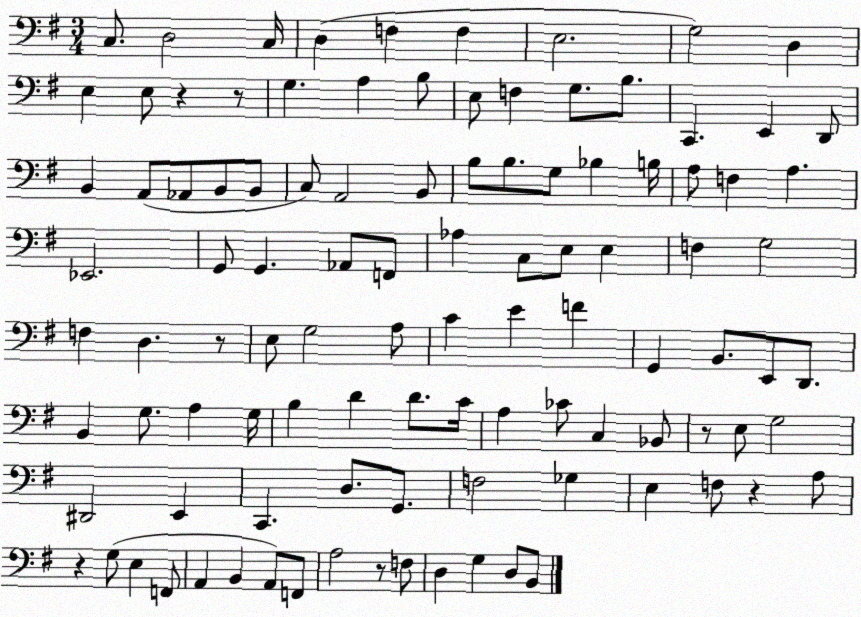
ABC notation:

X:1
T:
M:3/4
L:1/8
K:G clef=bass
C,3/2 D,4 C,/2 | (D,2 =F,2 =F,2 | E,6 | G,4) D,2 |
E,2 E, z2 z | G,3 A,2 B, | E, =F,2 G,3/2 B,3/2 | C,,3 E,,2 D,, |
B,,2 (A,, _A,, B,, B,, | C,) A,,4 B,, | B, B,3/2 G, _B,2 =B,/2 | A, =F,2 A,3 |
_E,,6 | G,, G,,3 _A,, =F,, | _A,2 C, E, E,2 | =F,2 G,4 |
=F,2 D,3 z | E, G,4 A, | C2 E2 =F2 | G,,2 B,,3/2 E,, D,,3/2 |
B,,2 G,3/2 A,2 G,/2 | B,2 D2 D3/2 C/2 | A,2 _C =C,2 _B,, | z E, G,4 |
^D,,4 E,,2 | C,,3 D,3/2 G,,3/2 | =F,4 _G,2 | E,2 =F, z2 A, |
z2 (G, E,2 =F,, | A,,2 B,,2 A,,) =F,, | A,4 z =F, | D,2 G,2 D, B,, |]